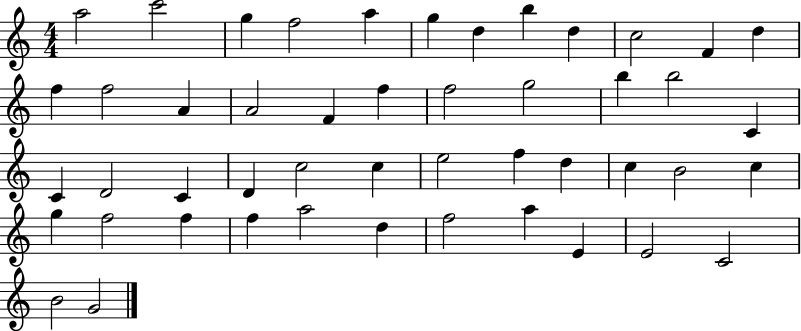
A5/h C6/h G5/q F5/h A5/q G5/q D5/q B5/q D5/q C5/h F4/q D5/q F5/q F5/h A4/q A4/h F4/q F5/q F5/h G5/h B5/q B5/h C4/q C4/q D4/h C4/q D4/q C5/h C5/q E5/h F5/q D5/q C5/q B4/h C5/q G5/q F5/h F5/q F5/q A5/h D5/q F5/h A5/q E4/q E4/h C4/h B4/h G4/h